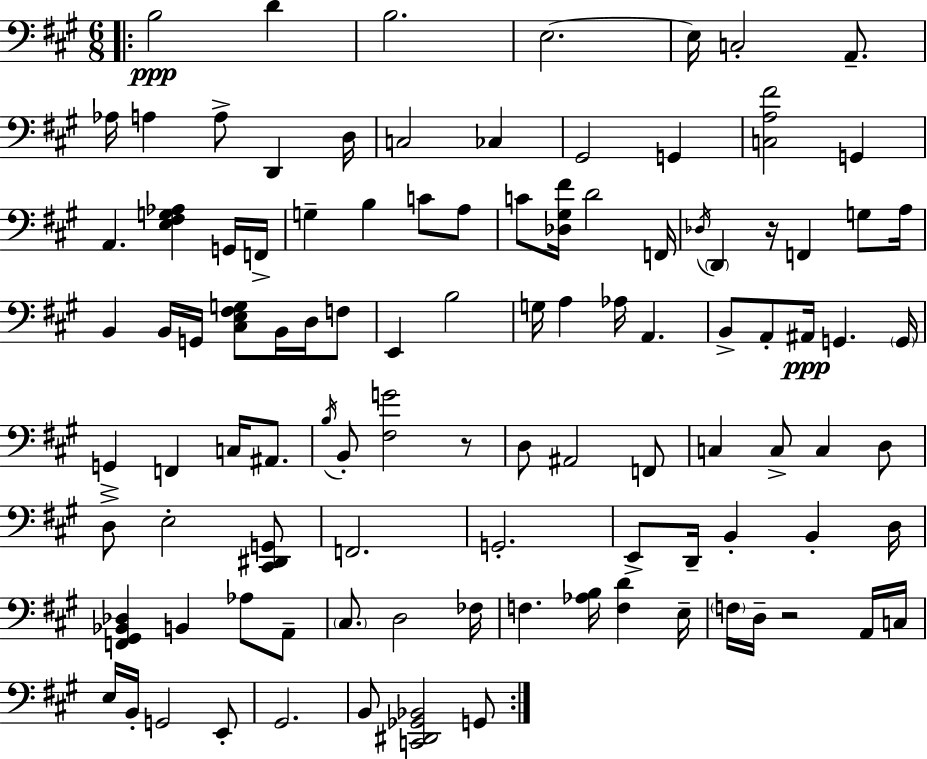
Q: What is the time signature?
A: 6/8